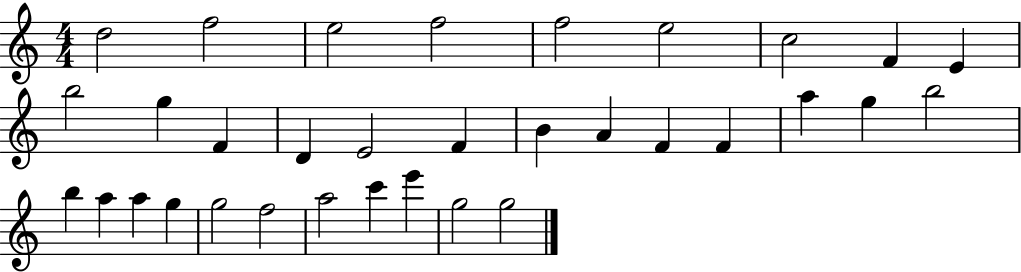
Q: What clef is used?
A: treble